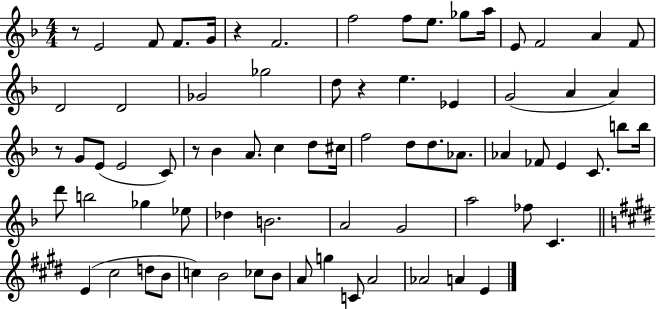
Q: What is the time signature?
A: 4/4